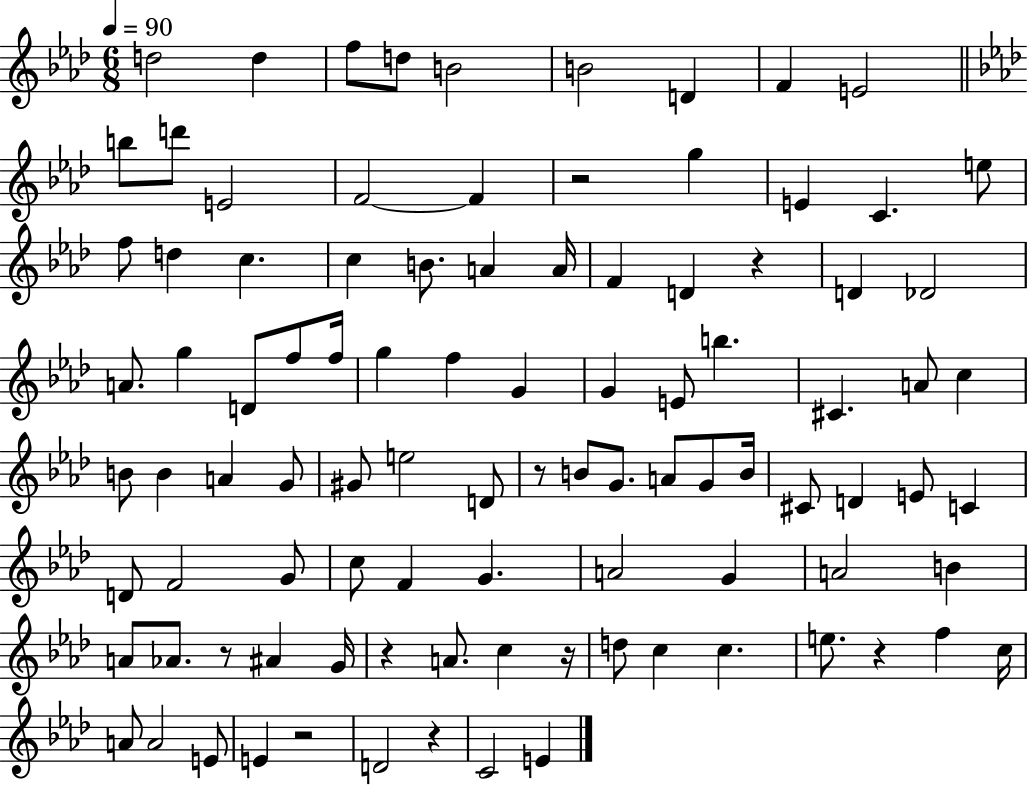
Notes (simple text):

D5/h D5/q F5/e D5/e B4/h B4/h D4/q F4/q E4/h B5/e D6/e E4/h F4/h F4/q R/h G5/q E4/q C4/q. E5/e F5/e D5/q C5/q. C5/q B4/e. A4/q A4/s F4/q D4/q R/q D4/q Db4/h A4/e. G5/q D4/e F5/e F5/s G5/q F5/q G4/q G4/q E4/e B5/q. C#4/q. A4/e C5/q B4/e B4/q A4/q G4/e G#4/e E5/h D4/e R/e B4/e G4/e. A4/e G4/e B4/s C#4/e D4/q E4/e C4/q D4/e F4/h G4/e C5/e F4/q G4/q. A4/h G4/q A4/h B4/q A4/e Ab4/e. R/e A#4/q G4/s R/q A4/e. C5/q R/s D5/e C5/q C5/q. E5/e. R/q F5/q C5/s A4/e A4/h E4/e E4/q R/h D4/h R/q C4/h E4/q